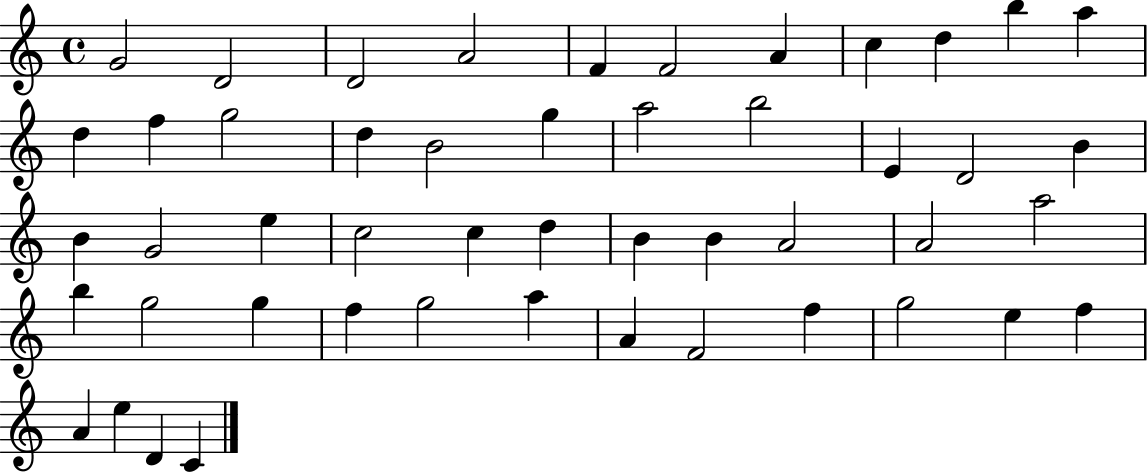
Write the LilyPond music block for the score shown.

{
  \clef treble
  \time 4/4
  \defaultTimeSignature
  \key c \major
  g'2 d'2 | d'2 a'2 | f'4 f'2 a'4 | c''4 d''4 b''4 a''4 | \break d''4 f''4 g''2 | d''4 b'2 g''4 | a''2 b''2 | e'4 d'2 b'4 | \break b'4 g'2 e''4 | c''2 c''4 d''4 | b'4 b'4 a'2 | a'2 a''2 | \break b''4 g''2 g''4 | f''4 g''2 a''4 | a'4 f'2 f''4 | g''2 e''4 f''4 | \break a'4 e''4 d'4 c'4 | \bar "|."
}